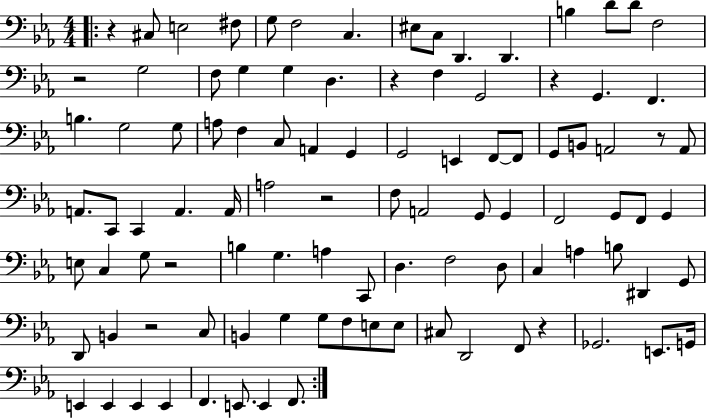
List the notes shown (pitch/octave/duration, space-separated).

R/q C#3/e E3/h F#3/e G3/e F3/h C3/q. E#3/e C3/e D2/q. D2/q. B3/q D4/e D4/e F3/h R/h G3/h F3/e G3/q G3/q D3/q. R/q F3/q G2/h R/q G2/q. F2/q. B3/q. G3/h G3/e A3/e F3/q C3/e A2/q G2/q G2/h E2/q F2/e F2/e G2/e B2/e A2/h R/e A2/e A2/e. C2/e C2/q A2/q. A2/s A3/h R/h F3/e A2/h G2/e G2/q F2/h G2/e F2/e G2/q E3/e C3/q G3/e R/h B3/q G3/q. A3/q C2/e D3/q. F3/h D3/e C3/q A3/q B3/e D#2/q G2/e D2/e B2/q R/h C3/e B2/q G3/q G3/e F3/e E3/e E3/e C#3/e D2/h F2/e R/q Gb2/h. E2/e. G2/s E2/q E2/q E2/q E2/q F2/q. E2/e. E2/q F2/e.